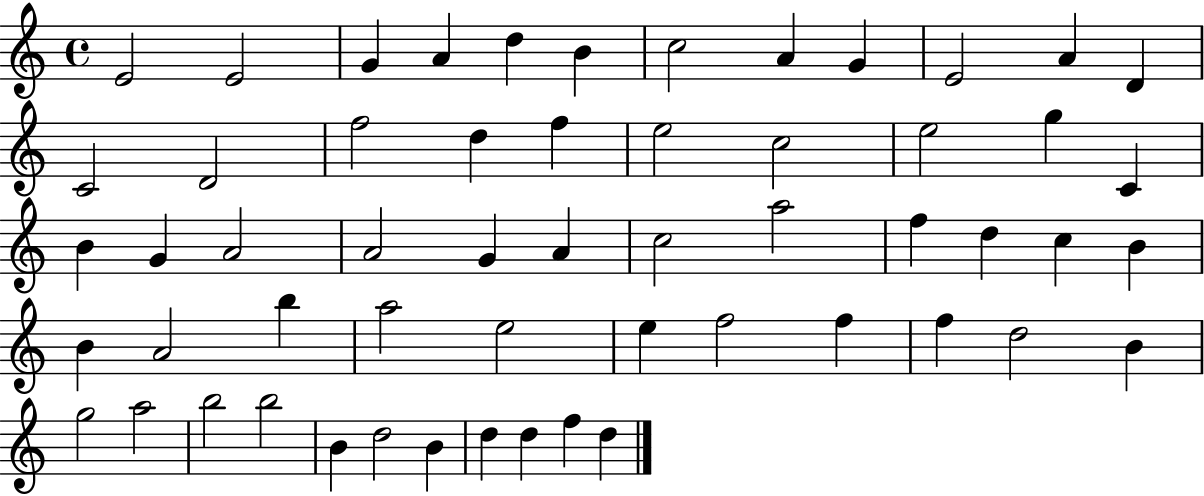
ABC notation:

X:1
T:
M:C
L:1/8
K:C
E4 E4 | G2 A2 d2 B2 | c4 A2 G2 | E4 A2 D2 |
C4 D4 | f4 d2 f2 | e4 c4 | e4 g2 C2 |
B2 G2 A4 | A4 G2 A2 | c4 a4 | f2 d2 c2 B2 |
B2 A4 b2 | a4 e4 | e2 f4 f2 | f2 d4 B2 |
g4 a4 | b4 b4 | B2 d4 B2 | d2 d2 f2 d2 |]